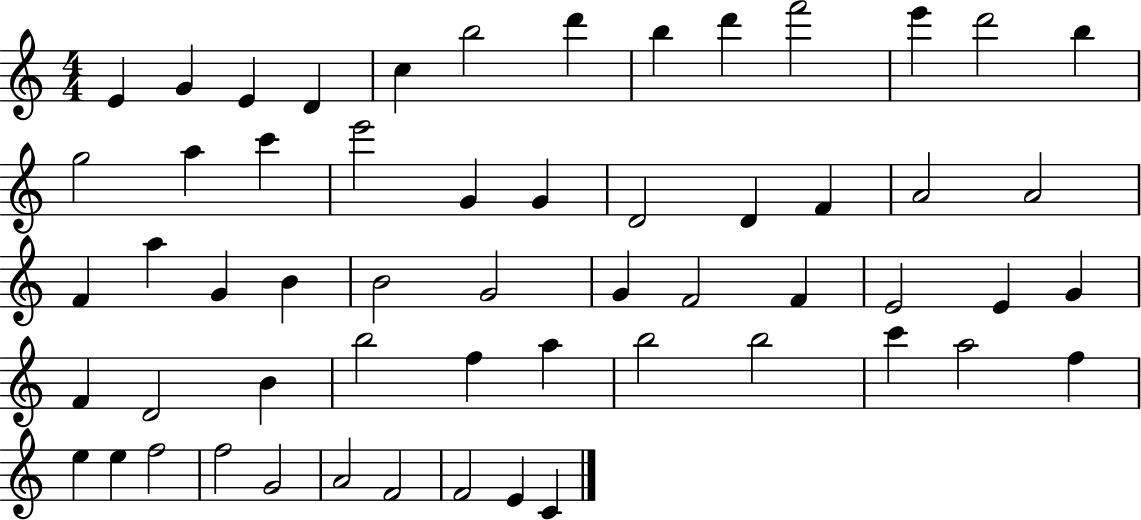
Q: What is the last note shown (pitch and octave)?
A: C4